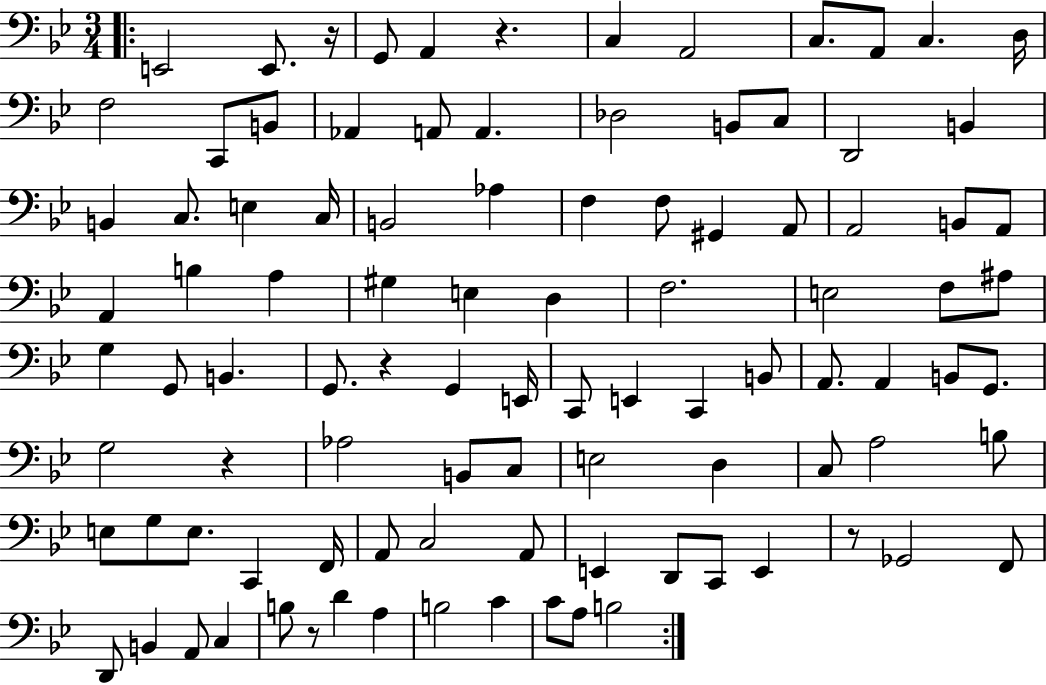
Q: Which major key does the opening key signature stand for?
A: Bb major